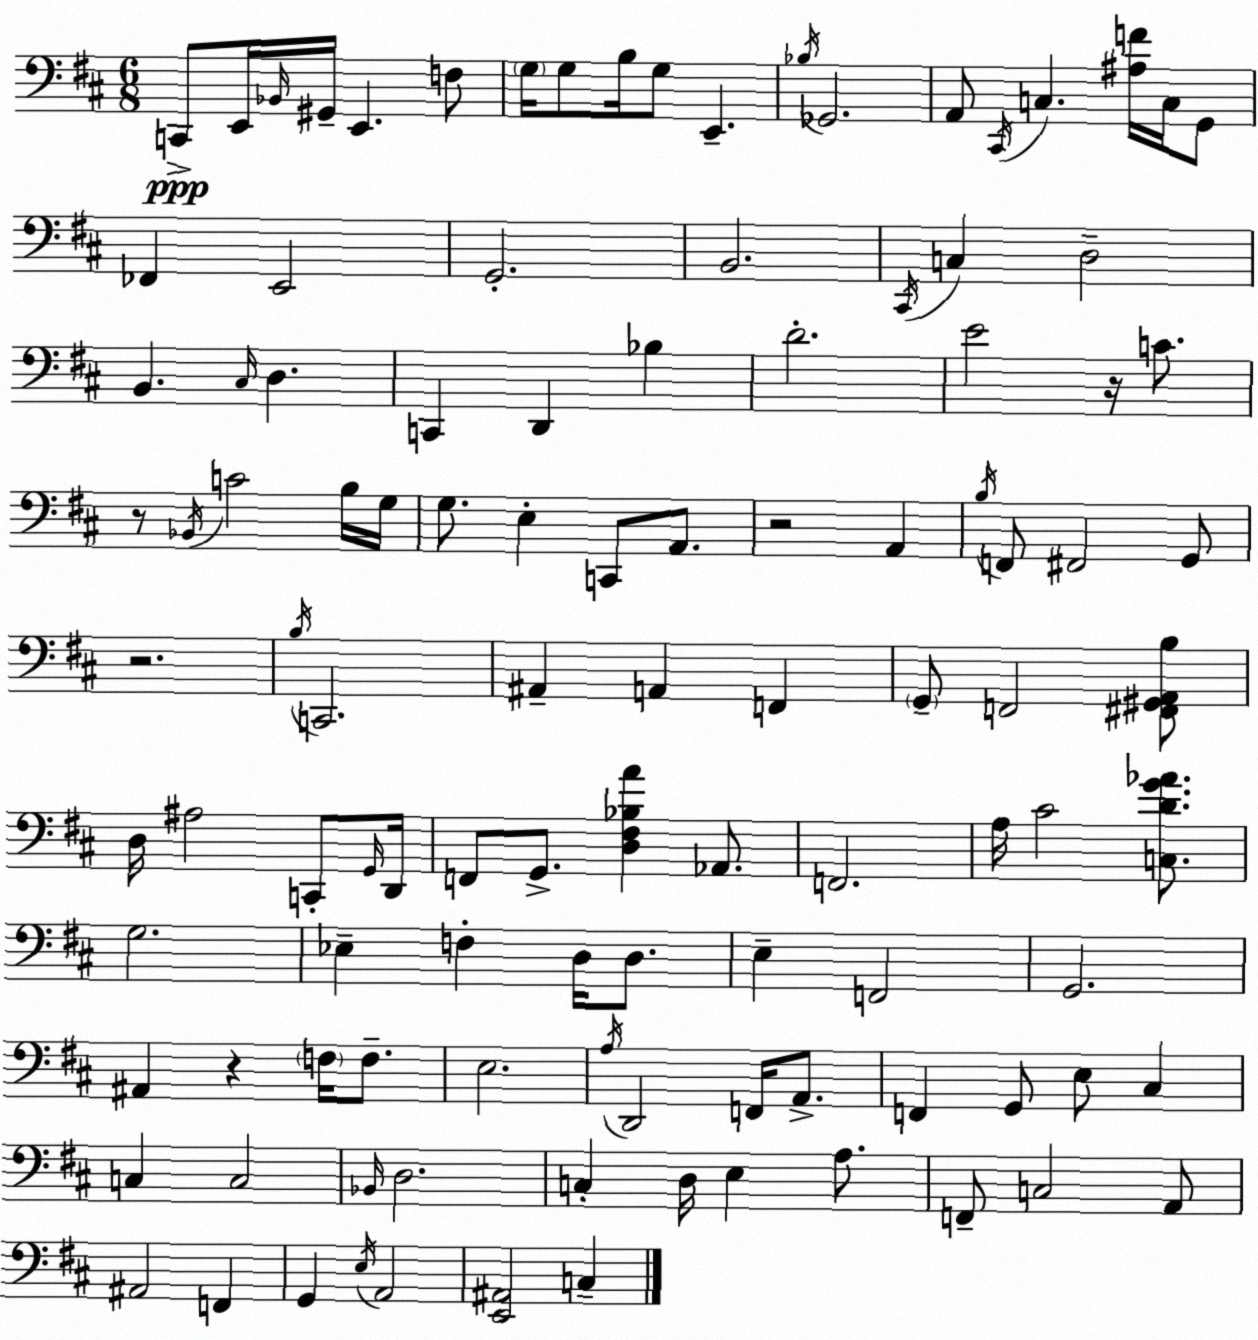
X:1
T:
M:6/8
L:1/8
K:D clef=bass
!ppp!!accent!=C,, E,,/2 {_B,,/2} !tenuto!^G,,/2 E,,3 =F, | G,/2 G, B,/2 G, !tenuto!E,,3 | {/_B,/2} _G,,6 | A,, {/C,,/2} =C,3 [^A,=F]/2 =C,/2 G,, |
_F,,2 E,,4 | .G,,6 | B,,6 | {/C,,/2} =C,2 !tenuto!D,4 |
B,,3 {C,/2} D,3 | =C,,2 D,,2 _B,2 | .D6 | E4 z/2 =C3/2 |
z {/_B,,/2} =C4 =B,/2 G,/2 | G,3/2 .E,2 =C,, A,,3/2 | z4 A,,2 | {/B,/2} =F,, ^F,,4 G,, |
z6 | {/B,/2} =C,,6 | !tenuto!^A,,2 =A,,2 =F,,2 | !tenuto!G,, =F,,4 [^F,,^G,,A,,B,] |
D,/2 ^A,4 .=C,, {G,,/2} D,,/2 | =F,, !accent!G,,3/2 [D,^F,_B,A]2 _A,,3/2 | =F,,6 | A,/2 C4 [=C,DG_A]3/2 |
G,6 | !tenuto!_E,2 .=F,2 D,/2 D,3/2 | !tenuto!E,2 =F,,4 | G,,6 |
^A,,2 z2 =F,/2 !tenuto!=F,3/2 | E,6 | {/A,/2} D,,4 =F,,/2 !accent!A,,3/2 | =F,,2 G,, E, C,2 |
=C,2 =C,4 | {_B,,/2} D,6 | .=C,2 D,/2 E,2 A,3/2 | !tenuto!=F,, =C,4 A,, |
^A,,4 =F,,2 | G,,2 {/E,/2} A,,4 | [E,,^A,,]4 !tenuto!=C,2 |]